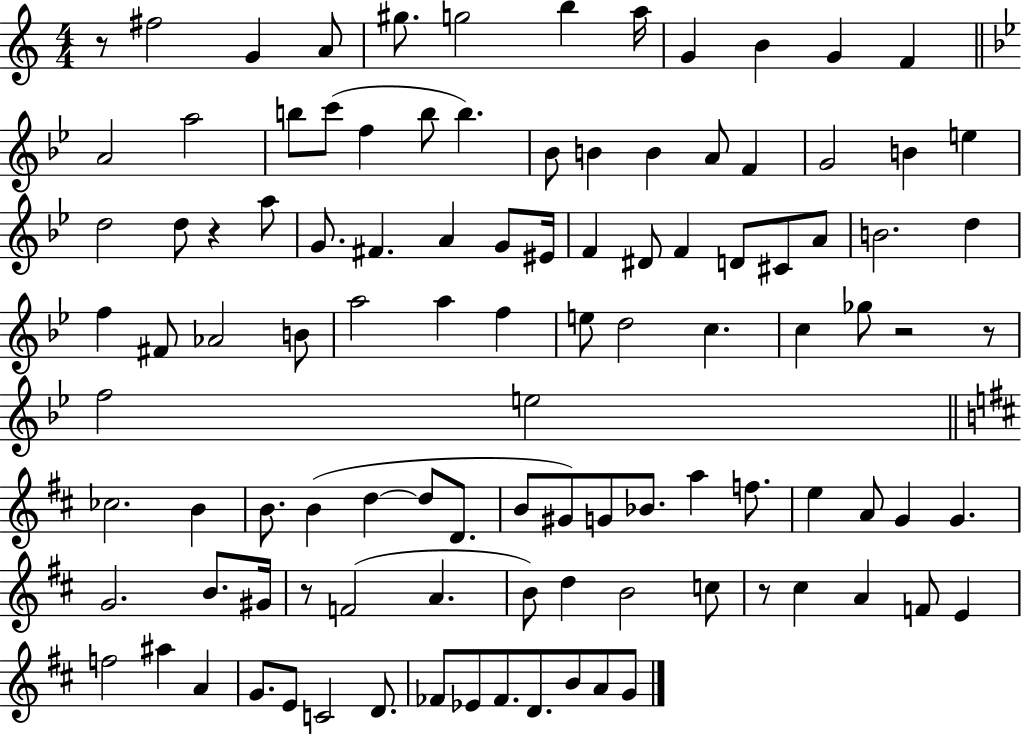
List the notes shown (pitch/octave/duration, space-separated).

R/e F#5/h G4/q A4/e G#5/e. G5/h B5/q A5/s G4/q B4/q G4/q F4/q A4/h A5/h B5/e C6/e F5/q B5/e B5/q. Bb4/e B4/q B4/q A4/e F4/q G4/h B4/q E5/q D5/h D5/e R/q A5/e G4/e. F#4/q. A4/q G4/e E#4/s F4/q D#4/e F4/q D4/e C#4/e A4/e B4/h. D5/q F5/q F#4/e Ab4/h B4/e A5/h A5/q F5/q E5/e D5/h C5/q. C5/q Gb5/e R/h R/e F5/h E5/h Cb5/h. B4/q B4/e. B4/q D5/q D5/e D4/e. B4/e G#4/e G4/e Bb4/e. A5/q F5/e. E5/q A4/e G4/q G4/q. G4/h. B4/e. G#4/s R/e F4/h A4/q. B4/e D5/q B4/h C5/e R/e C#5/q A4/q F4/e E4/q F5/h A#5/q A4/q G4/e. E4/e C4/h D4/e. Fb4/e Eb4/e Fb4/e. D4/e. B4/e A4/e G4/e